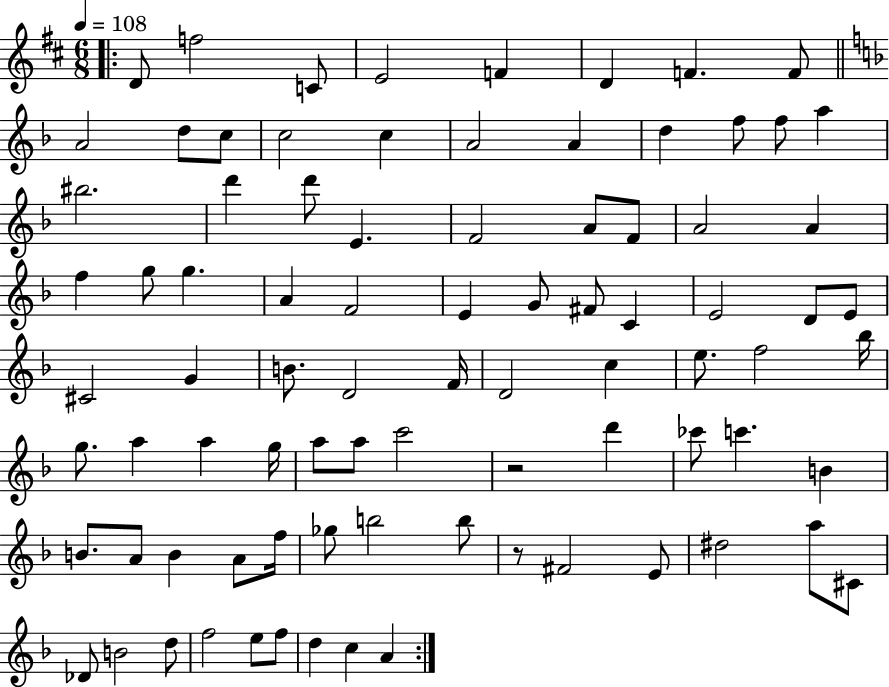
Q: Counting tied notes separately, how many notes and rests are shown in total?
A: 85